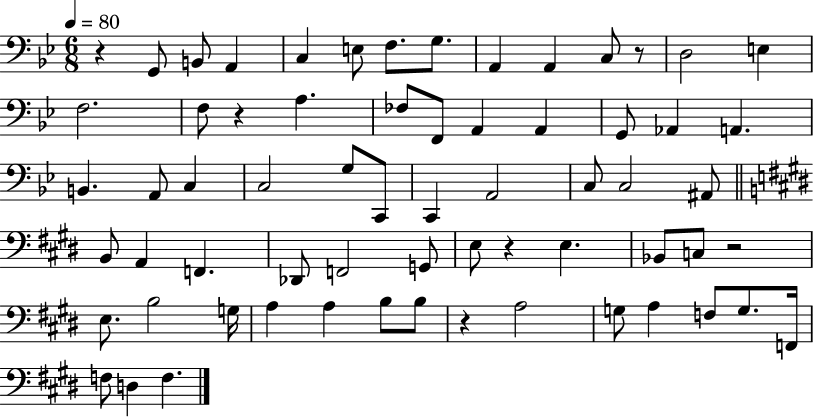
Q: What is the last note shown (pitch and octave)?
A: F3